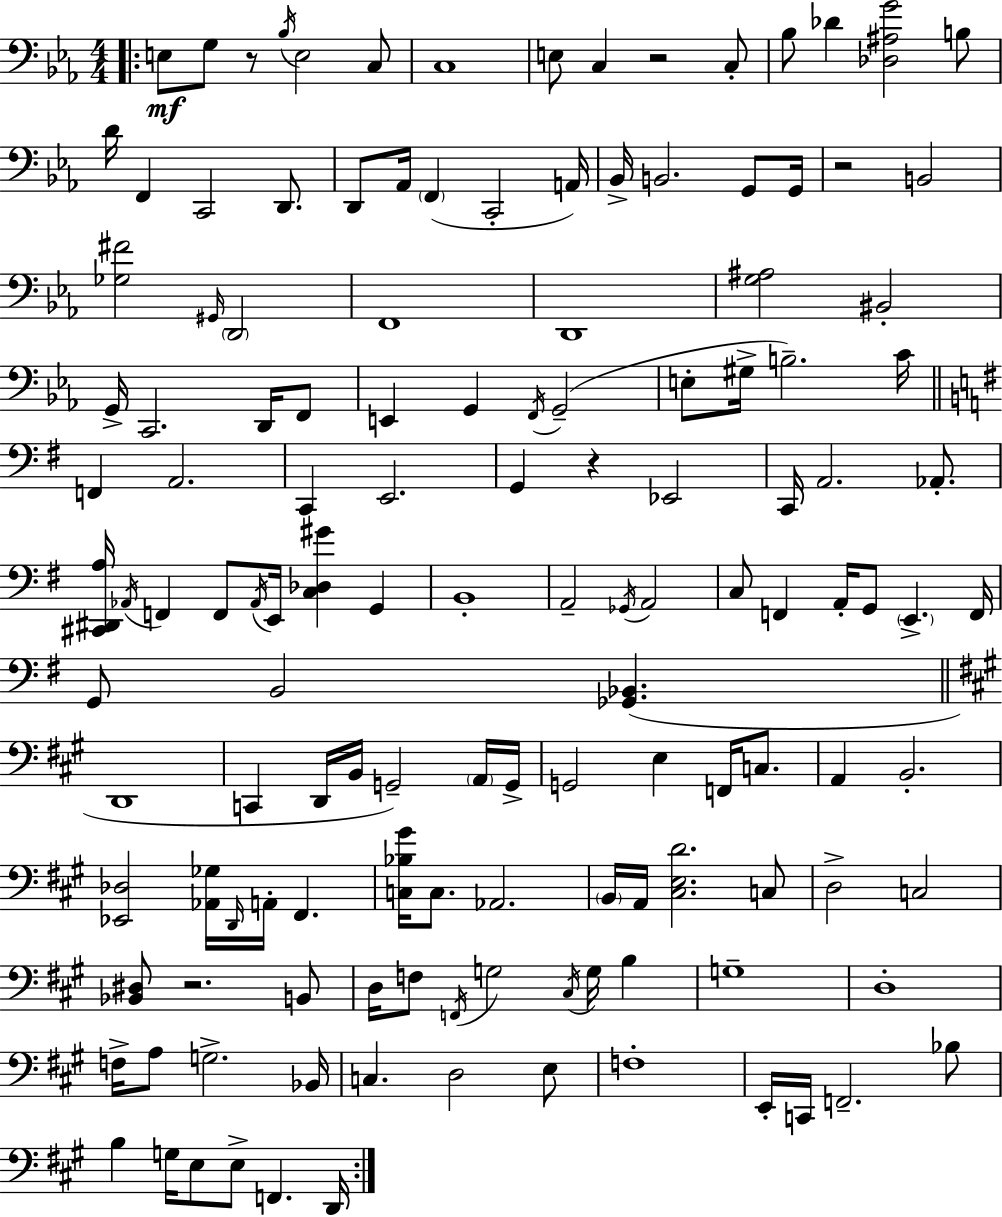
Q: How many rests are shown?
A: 5